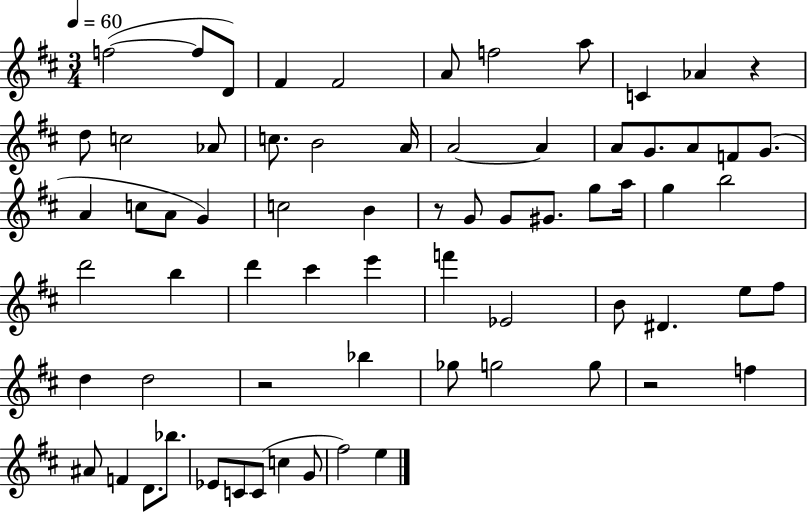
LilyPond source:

{
  \clef treble
  \numericTimeSignature
  \time 3/4
  \key d \major
  \tempo 4 = 60
  f''2~( f''8 d'8) | fis'4 fis'2 | a'8 f''2 a''8 | c'4 aes'4 r4 | \break d''8 c''2 aes'8 | c''8. b'2 a'16 | a'2~ a'4 | a'8 g'8. a'8 f'8 g'8.( | \break a'4 c''8 a'8 g'4) | c''2 b'4 | r8 g'8 g'8 gis'8. g''8 a''16 | g''4 b''2 | \break d'''2 b''4 | d'''4 cis'''4 e'''4 | f'''4 ees'2 | b'8 dis'4. e''8 fis''8 | \break d''4 d''2 | r2 bes''4 | ges''8 g''2 g''8 | r2 f''4 | \break ais'8 f'4 d'8. bes''8. | ees'8 c'8 c'8( c''4 g'8 | fis''2) e''4 | \bar "|."
}